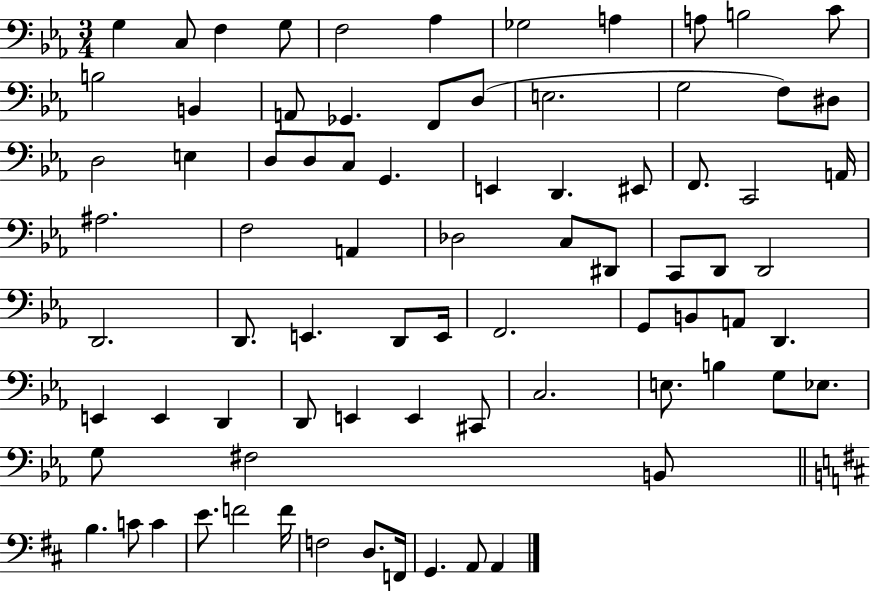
{
  \clef bass
  \numericTimeSignature
  \time 3/4
  \key ees \major
  g4 c8 f4 g8 | f2 aes4 | ges2 a4 | a8 b2 c'8 | \break b2 b,4 | a,8 ges,4. f,8 d8( | e2. | g2 f8) dis8 | \break d2 e4 | d8 d8 c8 g,4. | e,4 d,4. eis,8 | f,8. c,2 a,16 | \break ais2. | f2 a,4 | des2 c8 dis,8 | c,8 d,8 d,2 | \break d,2. | d,8. e,4. d,8 e,16 | f,2. | g,8 b,8 a,8 d,4. | \break e,4 e,4 d,4 | d,8 e,4 e,4 cis,8 | c2. | e8. b4 g8 ees8. | \break g8 fis2 b,8 | \bar "||" \break \key b \minor b4. c'8 c'4 | e'8. f'2 f'16 | f2 d8. f,16 | g,4. a,8 a,4 | \break \bar "|."
}